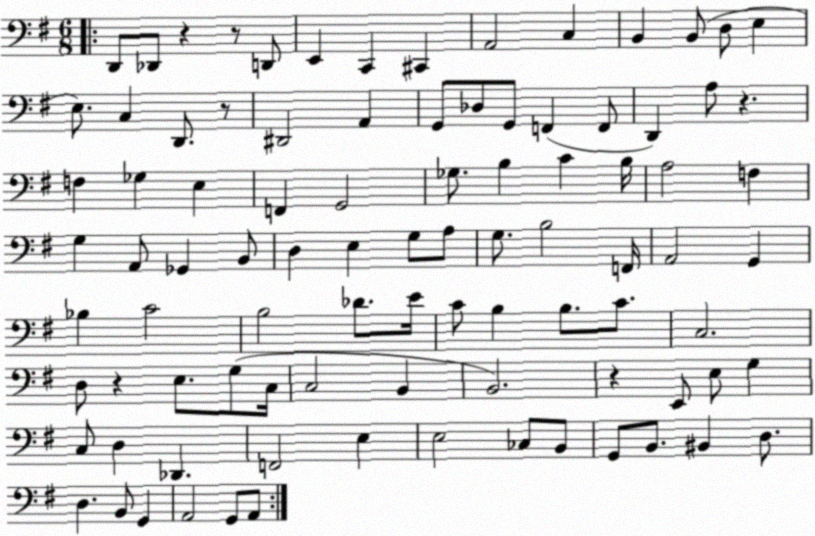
X:1
T:
M:6/8
L:1/8
K:G clef=bass
|: D,, _D,, z2 z =D,, | E,,2 C,,2 ^C,,2 | A,,4 C,2 | B,,2 (B,, D, E,2 |
E,3/2) C,2 D,,3/2 z | ^D,,4 A,,2 | G,, _D, G,, (=F,,2 =F,, | D,,2) A, z3 |
=F,2 _G,2 E,2 | =F,,2 G,,4 | _G,3/2 B,2 C2 B,/2 | A,4 =F,2 |
G,2 A,, _G,,2 B,, | D,2 E,2 G, A, | G,3/2 B,4 =F,,/2 | A,,4 G,,2 |
_B,2 C4 | B,4 _D3/2 E/2 | C B,2 B,3/2 C3/2 | C,6 |
D, z2 E,3/2 (G, C,/2 | C,4 B,,2 | B,,6) | z2 E,, E, G,2 |
C, D,2 _D,,3 | =F,,4 E,2 | E,4 _C, B,, | G,, B,,3/2 ^B,,2 D,3/2 |
D,3 B,, G,,2 | A,,4 G,, A,, :|